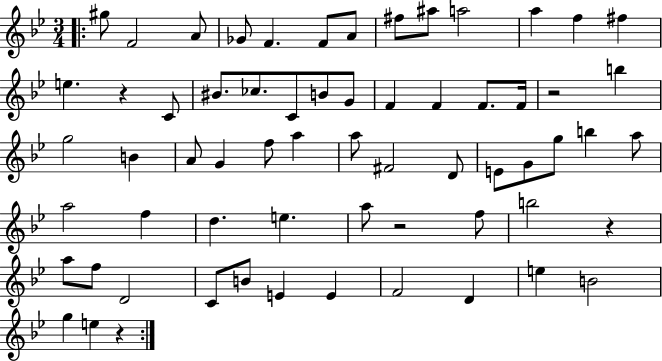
X:1
T:
M:3/4
L:1/8
K:Bb
|: ^g F4 A | _G F3 F A | ^f ^a =a4 | a2 f2 ^f2 |
=e3 z2 C | ^B3/2 _c3/2 =C =B G | F2 F2 F3/2 F/2 | z4 =b2 |
g4 =B2 | A G2 f a2 | a ^F4 D | =E G g =b2 a |
a4 f2 | d3 =e3 | a z4 f | =b4 z2 |
a f D4 | C =B =E2 =E2 | F4 D2 | =e2 =B4 |
g2 =e2 z2 :|